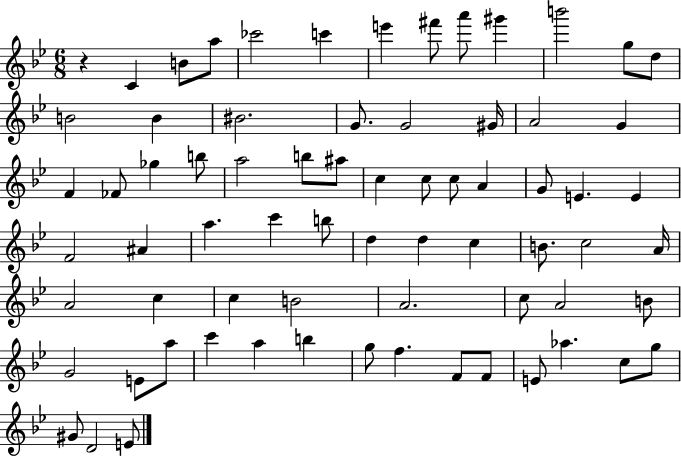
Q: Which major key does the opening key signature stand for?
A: Bb major